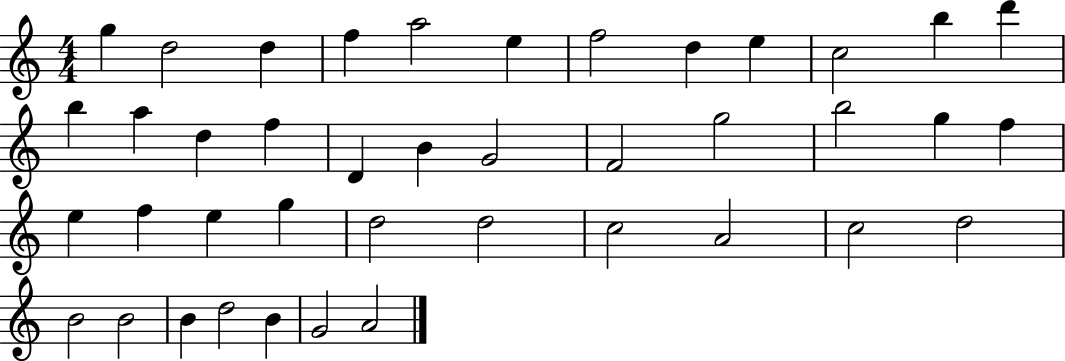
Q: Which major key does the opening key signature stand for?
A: C major